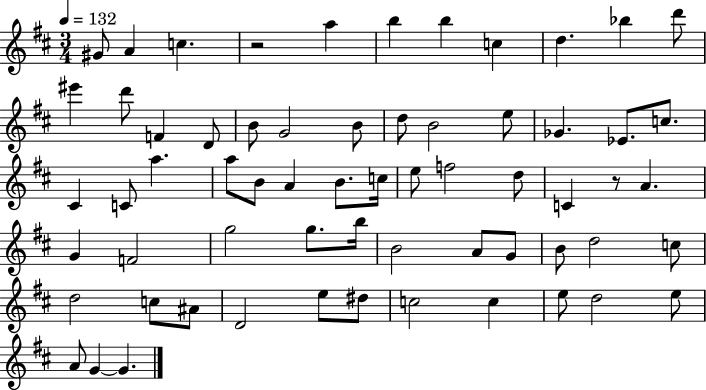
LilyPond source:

{
  \clef treble
  \numericTimeSignature
  \time 3/4
  \key d \major
  \tempo 4 = 132
  gis'8 a'4 c''4. | r2 a''4 | b''4 b''4 c''4 | d''4. bes''4 d'''8 | \break eis'''4 d'''8 f'4 d'8 | b'8 g'2 b'8 | d''8 b'2 e''8 | ges'4. ees'8. c''8. | \break cis'4 c'8 a''4. | a''8 b'8 a'4 b'8. c''16 | e''8 f''2 d''8 | c'4 r8 a'4. | \break g'4 f'2 | g''2 g''8. b''16 | b'2 a'8 g'8 | b'8 d''2 c''8 | \break d''2 c''8 ais'8 | d'2 e''8 dis''8 | c''2 c''4 | e''8 d''2 e''8 | \break a'8 g'4~ g'4. | \bar "|."
}